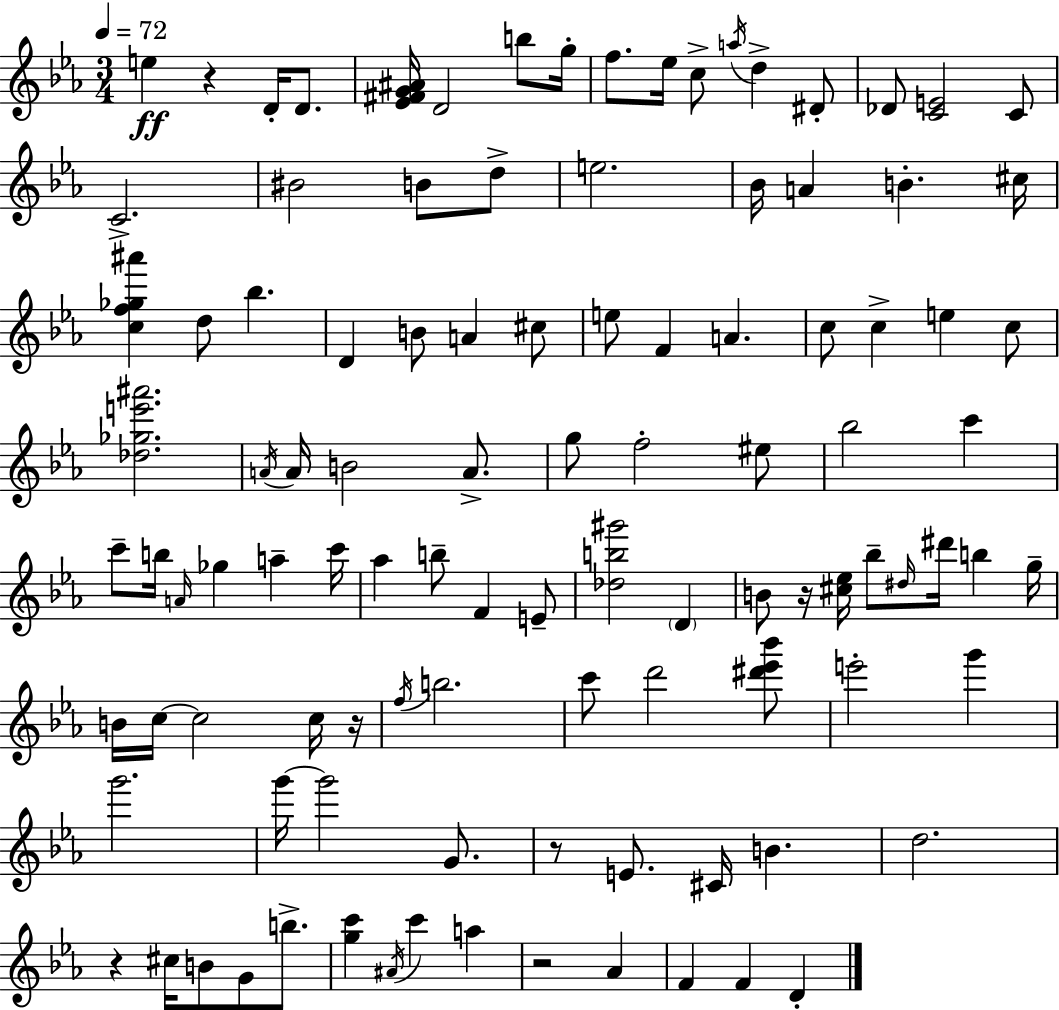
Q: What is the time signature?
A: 3/4